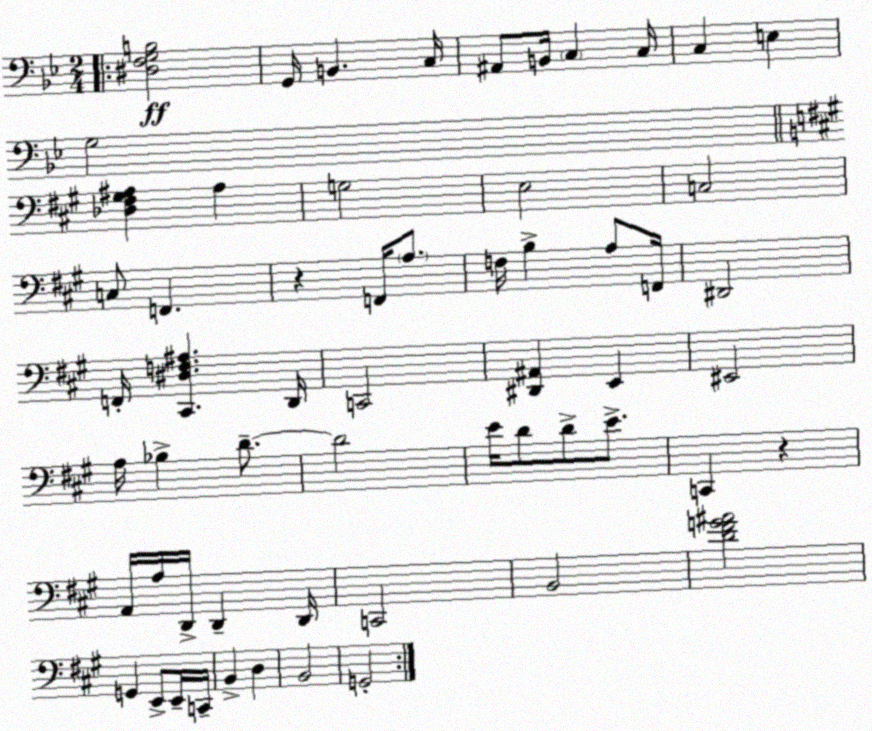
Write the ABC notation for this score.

X:1
T:
M:2/4
L:1/8
K:Gm clef=bass
|: !ff![^D,F,G,=B,]4 | G,,/2 =B,,3 C,/2 | ^A,, =B,,/2 C,2 C,/2 | C,2 =E,2 |
G,4 ||
K:A clef=bass
[_D,F,G,^A,]2 ^A,2 | =G,4 | E,4 | =C,4 |
=C, =F,,3 | z2 =F,,/2 A,3/2 | =F,/2 !accent!B,2 A, =F,,/2 | ^D,,4 |
.=F,,/2 [C,,^D,=F,^A,]3 =D,,/2 | =C,,4 | [^D,,^A,,]2 E,,2 | ^E,,4 |
A,/2 !accent!_B,2 !tenuto!D3/2- | D4 | E/2 D !accent!D !accent!E3/2 | =C,,2 z2 |
A,,/2 A,/2 !accent!D,,/2 !tenuto!D,,2 D,,/2 | =C,,4 | B,,4 | [DF=G^A]4 |
=G,,2 !accent!E,, !tenuto!E,,/2 !tenuto!=C,,/2 | !accent!B,,2 D,2 | B,,4 | .=G,,4 :|